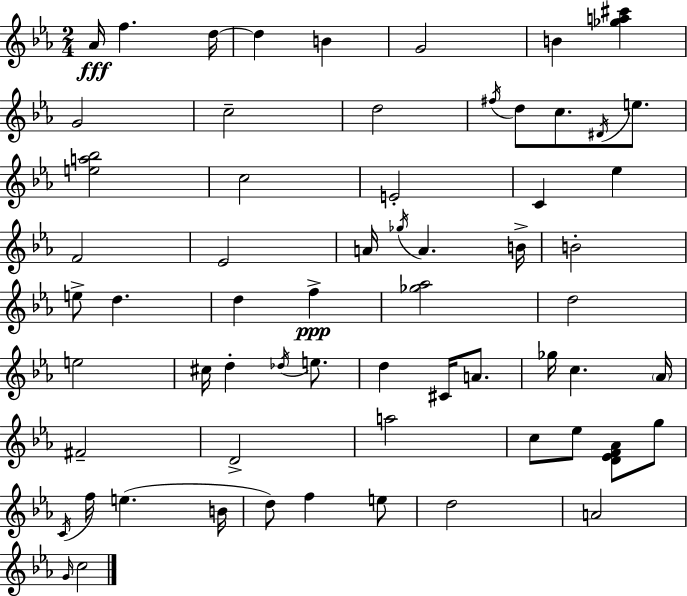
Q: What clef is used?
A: treble